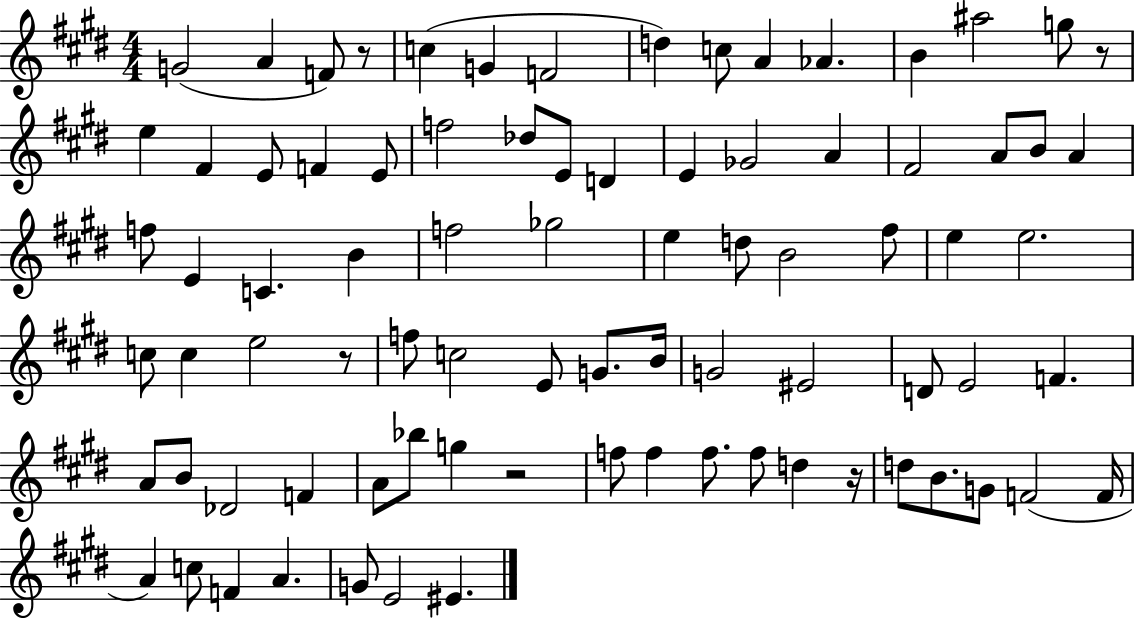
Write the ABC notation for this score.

X:1
T:
M:4/4
L:1/8
K:E
(=G4 A2 =F) z | (=c2 =G2 =F4 | =d2) =c A2 _A3 | B2 ^a4 =g z |
e2 F2 E =F2 E | =f4 _d E =D2 | E2 _G4 A2 | F4 A B A2 |
=f E2 =C3 B2 | =f4 _g4 | e2 =d B4 f | e2 e6 |
=c =c2 e4 z | =f =c4 E =G3/2 B/2 | =G4 ^E4 | =D E4 =F3 |
A B _D4 =F2 | A _b =g2 z4 | =f =f2 =f3/2 =f =d2 z/2 | =d B3/2 =G (=F4 =F/2 |
A2) =c =F2 A3 | =G E4 ^E3 |]